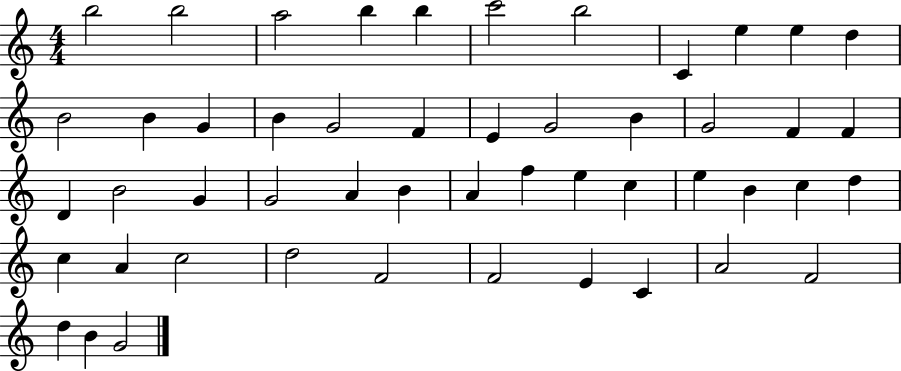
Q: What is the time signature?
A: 4/4